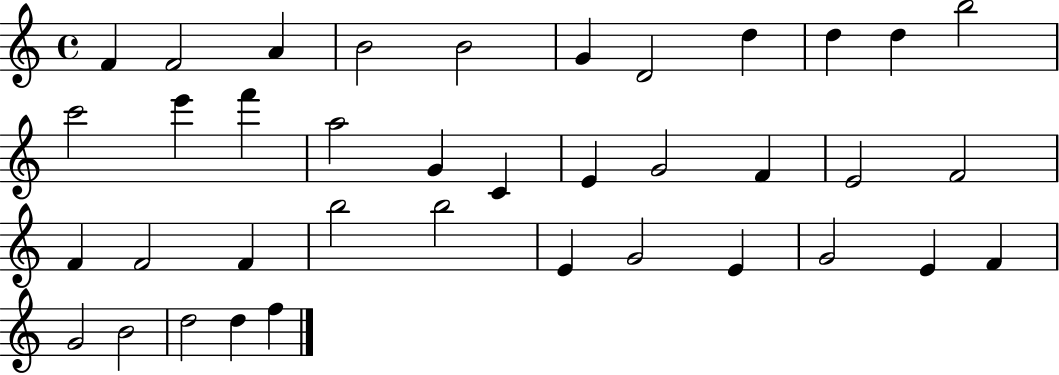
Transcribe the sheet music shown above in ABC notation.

X:1
T:
M:C
L:1/8
K:C
F2 F4 A2 | B4 B4 | G2 D4 d2 | d2 d2 b4 |
c'4 e'2 f'2 | a4 G2 C2 | E2 G4 F2 | E4 F4 |
F2 F4 F2 | b4 b4 | E2 G4 E2 | G4 E2 F2 |
G4 B4 | d4 d2 f2 |]